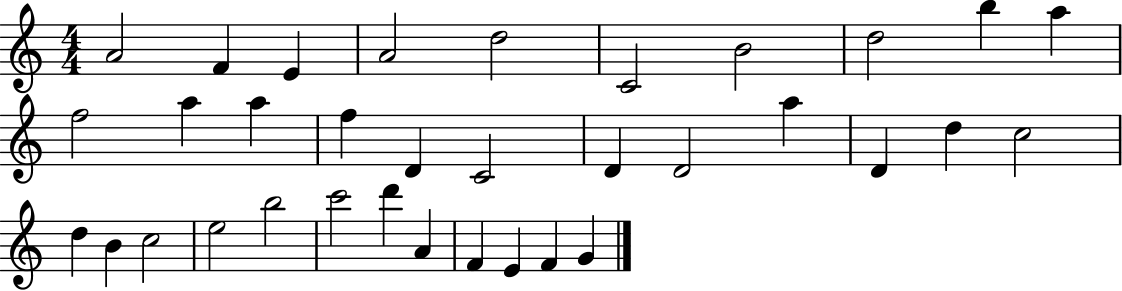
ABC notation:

X:1
T:
M:4/4
L:1/8
K:C
A4 F2 E2 | A4 d4 | C4 B4 | d4 b2 a2 |
f4 a2 a2 | f2 D2 C4 | D2 D4 a2 | D2 d2 c4 |
d2 B2 c4 | e4 b4 | c'4 d'2 A2 | F2 E2 F2 G2 |]